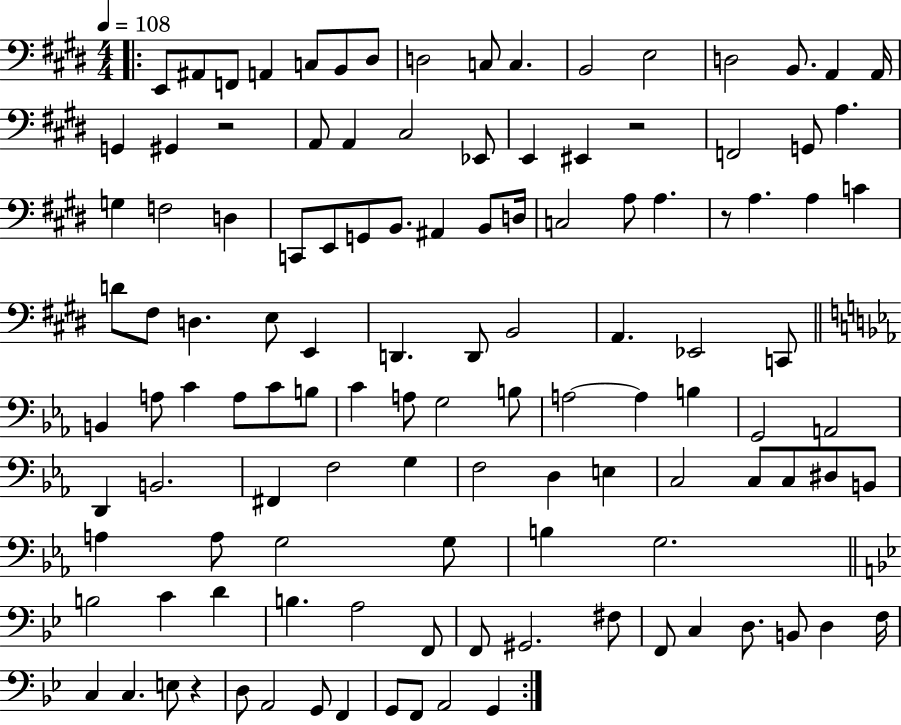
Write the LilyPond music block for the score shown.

{
  \clef bass
  \numericTimeSignature
  \time 4/4
  \key e \major
  \tempo 4 = 108
  \repeat volta 2 { \bar ".|:" e,8 ais,8 f,8 a,4 c8 b,8 dis8 | d2 c8 c4. | b,2 e2 | d2 b,8. a,4 a,16 | \break g,4 gis,4 r2 | a,8 a,4 cis2 ees,8 | e,4 eis,4 r2 | f,2 g,8 a4. | \break g4 f2 d4 | c,8 e,8 g,8 b,8. ais,4 b,8 d16 | c2 a8 a4. | r8 a4. a4 c'4 | \break d'8 fis8 d4. e8 e,4 | d,4. d,8 b,2 | a,4. ees,2 c,8 | \bar "||" \break \key c \minor b,4 a8 c'4 a8 c'8 b8 | c'4 a8 g2 b8 | a2~ a4 b4 | g,2 a,2 | \break d,4 b,2. | fis,4 f2 g4 | f2 d4 e4 | c2 c8 c8 dis8 b,8 | \break a4 a8 g2 g8 | b4 g2. | \bar "||" \break \key bes \major b2 c'4 d'4 | b4. a2 f,8 | f,8 gis,2. fis8 | f,8 c4 d8. b,8 d4 f16 | \break c4 c4. e8 r4 | d8 a,2 g,8 f,4 | g,8 f,8 a,2 g,4 | }
}